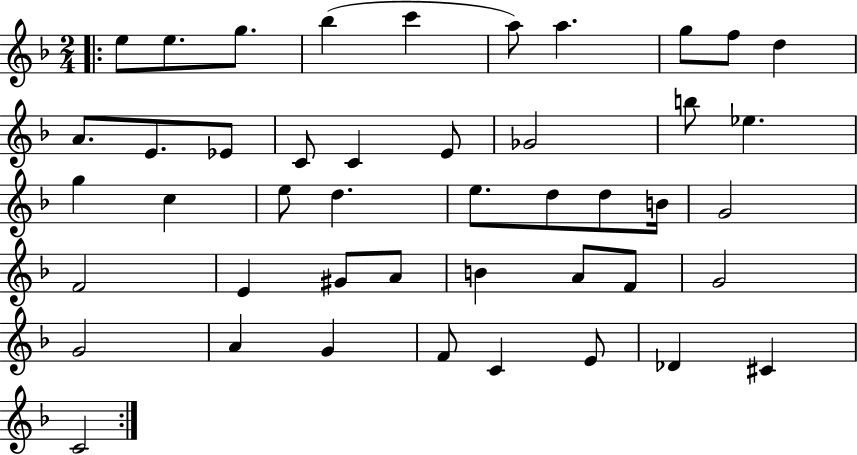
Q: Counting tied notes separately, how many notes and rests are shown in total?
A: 45